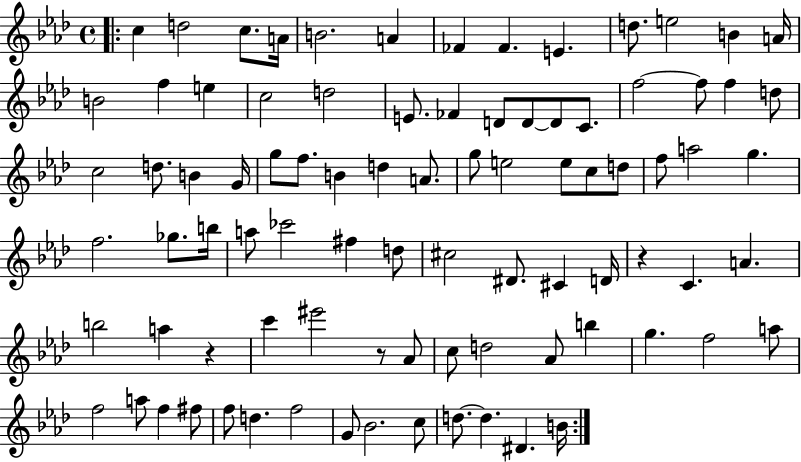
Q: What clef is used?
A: treble